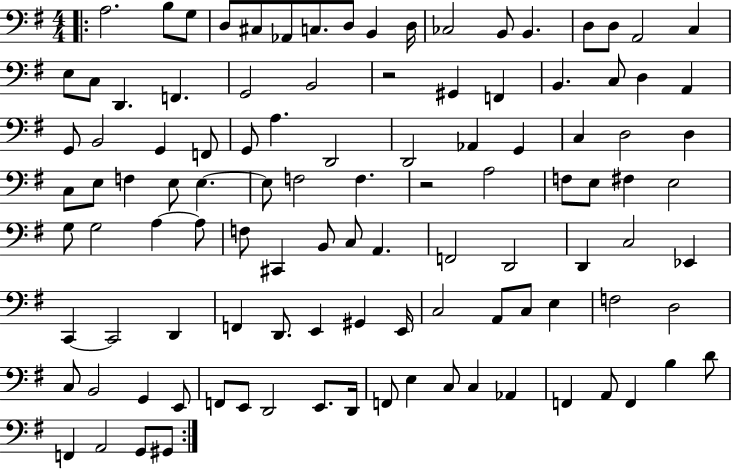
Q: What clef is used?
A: bass